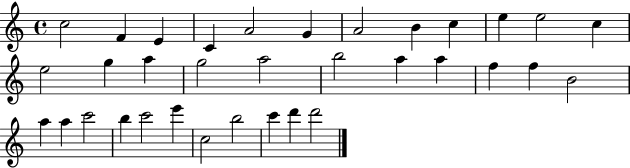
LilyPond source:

{
  \clef treble
  \time 4/4
  \defaultTimeSignature
  \key c \major
  c''2 f'4 e'4 | c'4 a'2 g'4 | a'2 b'4 c''4 | e''4 e''2 c''4 | \break e''2 g''4 a''4 | g''2 a''2 | b''2 a''4 a''4 | f''4 f''4 b'2 | \break a''4 a''4 c'''2 | b''4 c'''2 e'''4 | c''2 b''2 | c'''4 d'''4 d'''2 | \break \bar "|."
}